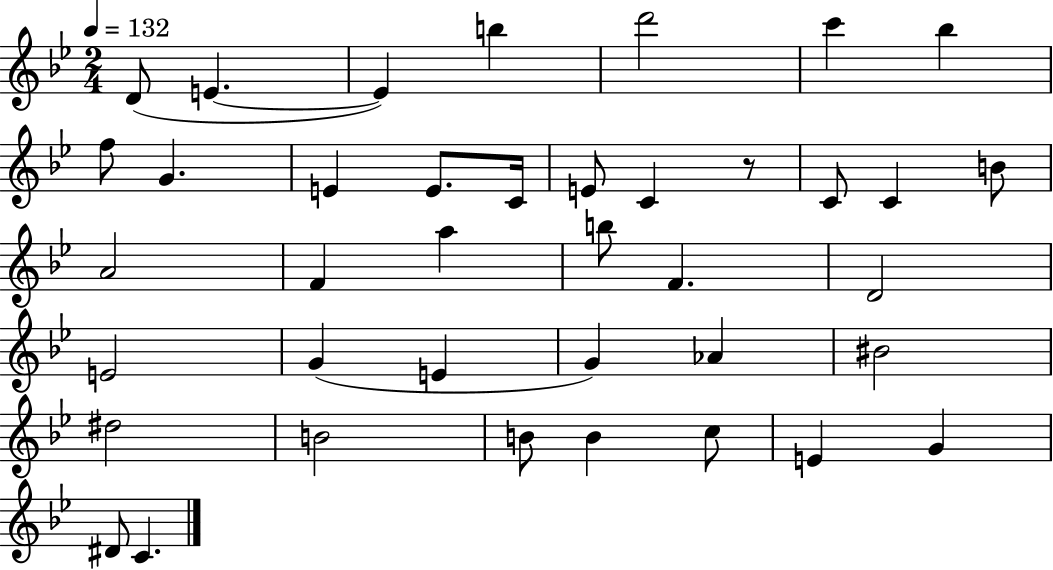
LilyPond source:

{
  \clef treble
  \numericTimeSignature
  \time 2/4
  \key bes \major
  \tempo 4 = 132
  d'8( e'4.~ | e'4) b''4 | d'''2 | c'''4 bes''4 | \break f''8 g'4. | e'4 e'8. c'16 | e'8 c'4 r8 | c'8 c'4 b'8 | \break a'2 | f'4 a''4 | b''8 f'4. | d'2 | \break e'2 | g'4( e'4 | g'4) aes'4 | bis'2 | \break dis''2 | b'2 | b'8 b'4 c''8 | e'4 g'4 | \break dis'8 c'4. | \bar "|."
}